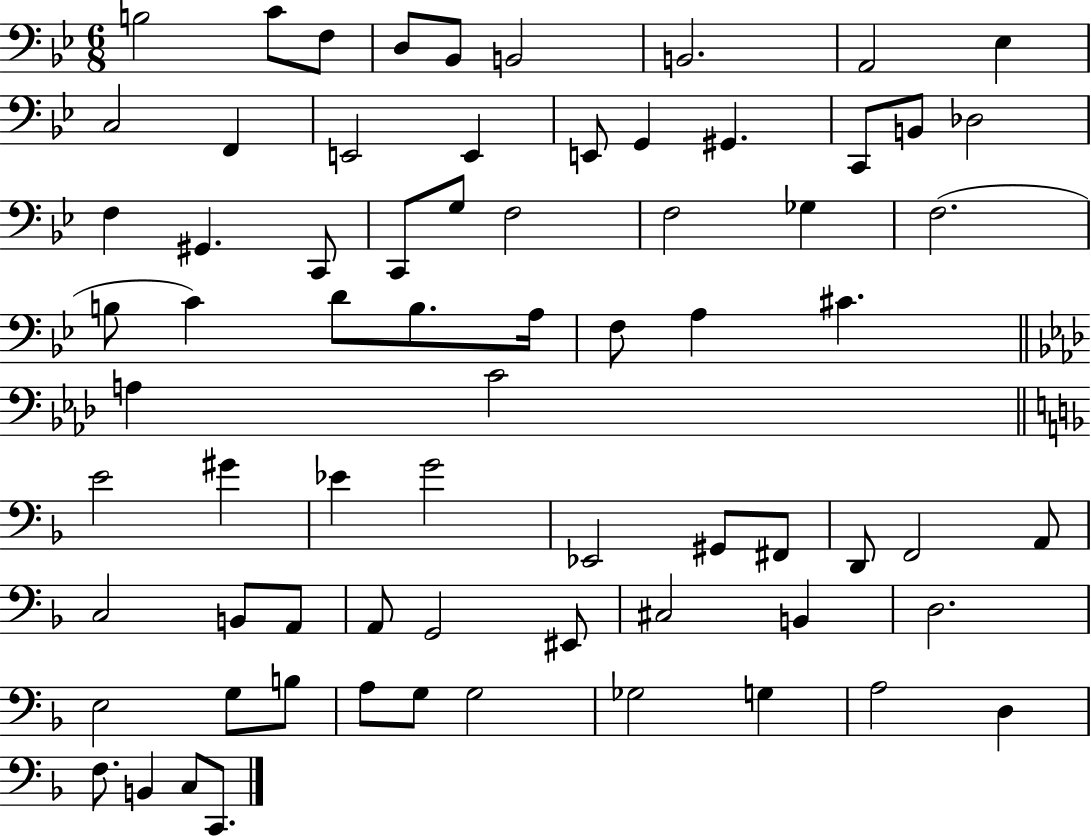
B3/h C4/e F3/e D3/e Bb2/e B2/h B2/h. A2/h Eb3/q C3/h F2/q E2/h E2/q E2/e G2/q G#2/q. C2/e B2/e Db3/h F3/q G#2/q. C2/e C2/e G3/e F3/h F3/h Gb3/q F3/h. B3/e C4/q D4/e B3/e. A3/s F3/e A3/q C#4/q. A3/q C4/h E4/h G#4/q Eb4/q G4/h Eb2/h G#2/e F#2/e D2/e F2/h A2/e C3/h B2/e A2/e A2/e G2/h E#2/e C#3/h B2/q D3/h. E3/h G3/e B3/e A3/e G3/e G3/h Gb3/h G3/q A3/h D3/q F3/e. B2/q C3/e C2/e.